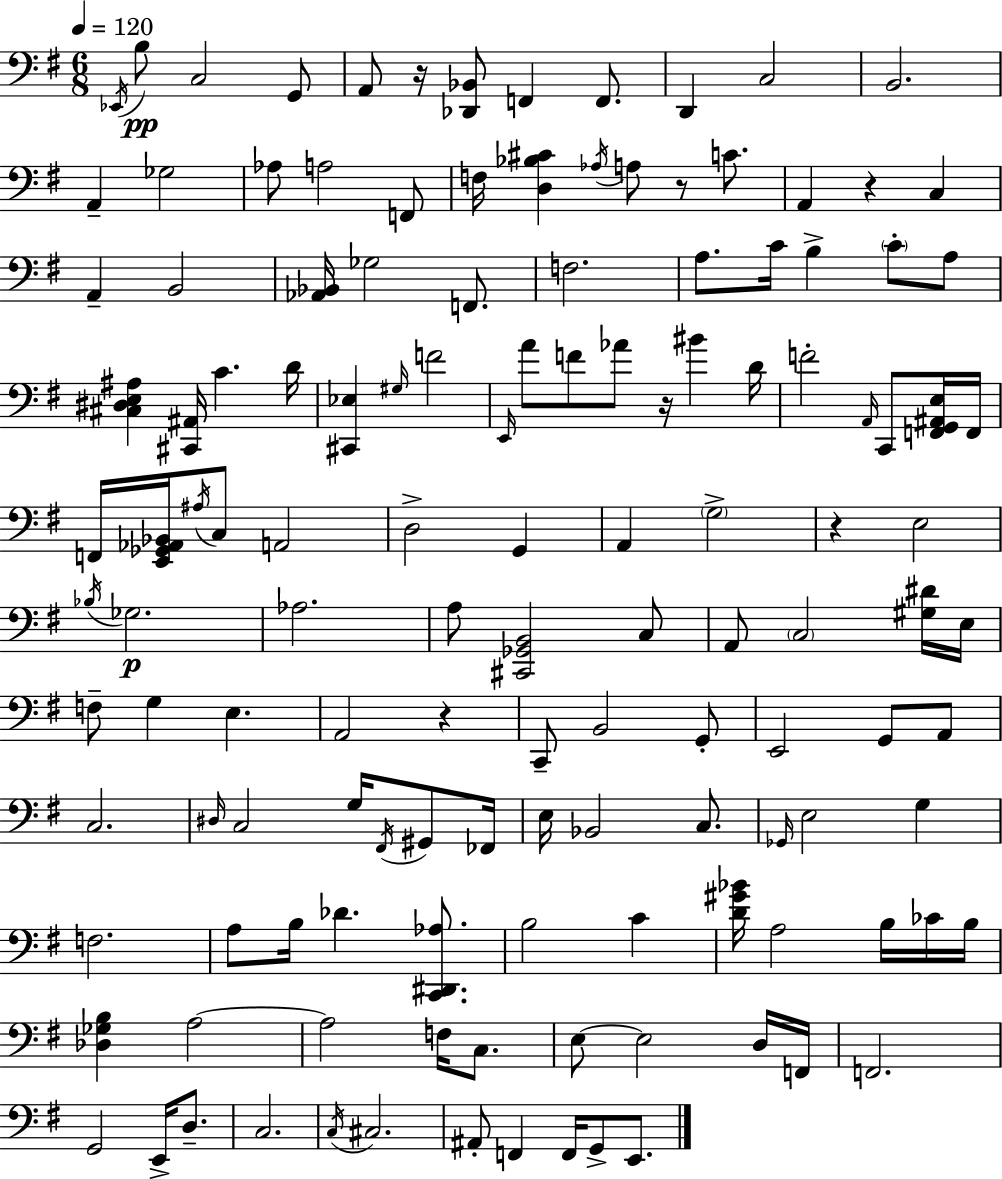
{
  \clef bass
  \numericTimeSignature
  \time 6/8
  \key g \major
  \tempo 4 = 120
  \acciaccatura { ees,16 }\pp b8 c2 g,8 | a,8 r16 <des, bes,>8 f,4 f,8. | d,4 c2 | b,2. | \break a,4-- ges2 | aes8 a2 f,8 | f16 <d bes cis'>4 \acciaccatura { aes16 } a8 r8 c'8. | a,4 r4 c4 | \break a,4-- b,2 | <aes, bes,>16 ges2 f,8. | f2. | a8. c'16 b4-> \parenthesize c'8-. a8 | \break <cis dis e ais>4 <cis, ais,>16 c'4. d'16 | <cis, ees>4 \grace { gis16 } f'2 | \grace { e,16 } a'8 f'8 aes'8 r16 bis'4 d'16 | f'2-. \grace { a,16 } c,8 <f, g, ais, e>16 f,16 | \break f,16 <e, ges, aes, bes,>16 \acciaccatura { ais16 } c8 a,2 | d2-> g,4 | a,4 \parenthesize g2-> | r4 e2 | \break \acciaccatura { bes16 }\p ges2. | aes2. | a8 <cis, ges, b,>2 c8 | a,8 \parenthesize c2 <gis dis'>16 e16 | \break f8-- g4 e4. | a,2 r4 | c,8-- b,2 g,8-. | e,2 g,8 a,8 | \break c2. | \grace { dis16 } c2 g16 \acciaccatura { fis,16 } gis,8 fes,16 | e16 bes,2 c8. | \grace { ges,16 } e2 g4 | \break f2. | a8 b16 des'4. <c, dis, aes>8. | b2 c'4 | <d' gis' bes'>16 a2 b16 ces'16 b16 | \break <des ges b>4 a2~ | a2 f16 c8. | e8~ e2 d16 f,16 | f,2. | \break g,2 e,16-> d8.-- | c2. | \acciaccatura { c16 } cis2. | ais,8-. f,4 f,16 g,8-> e,8. | \break \bar "|."
}